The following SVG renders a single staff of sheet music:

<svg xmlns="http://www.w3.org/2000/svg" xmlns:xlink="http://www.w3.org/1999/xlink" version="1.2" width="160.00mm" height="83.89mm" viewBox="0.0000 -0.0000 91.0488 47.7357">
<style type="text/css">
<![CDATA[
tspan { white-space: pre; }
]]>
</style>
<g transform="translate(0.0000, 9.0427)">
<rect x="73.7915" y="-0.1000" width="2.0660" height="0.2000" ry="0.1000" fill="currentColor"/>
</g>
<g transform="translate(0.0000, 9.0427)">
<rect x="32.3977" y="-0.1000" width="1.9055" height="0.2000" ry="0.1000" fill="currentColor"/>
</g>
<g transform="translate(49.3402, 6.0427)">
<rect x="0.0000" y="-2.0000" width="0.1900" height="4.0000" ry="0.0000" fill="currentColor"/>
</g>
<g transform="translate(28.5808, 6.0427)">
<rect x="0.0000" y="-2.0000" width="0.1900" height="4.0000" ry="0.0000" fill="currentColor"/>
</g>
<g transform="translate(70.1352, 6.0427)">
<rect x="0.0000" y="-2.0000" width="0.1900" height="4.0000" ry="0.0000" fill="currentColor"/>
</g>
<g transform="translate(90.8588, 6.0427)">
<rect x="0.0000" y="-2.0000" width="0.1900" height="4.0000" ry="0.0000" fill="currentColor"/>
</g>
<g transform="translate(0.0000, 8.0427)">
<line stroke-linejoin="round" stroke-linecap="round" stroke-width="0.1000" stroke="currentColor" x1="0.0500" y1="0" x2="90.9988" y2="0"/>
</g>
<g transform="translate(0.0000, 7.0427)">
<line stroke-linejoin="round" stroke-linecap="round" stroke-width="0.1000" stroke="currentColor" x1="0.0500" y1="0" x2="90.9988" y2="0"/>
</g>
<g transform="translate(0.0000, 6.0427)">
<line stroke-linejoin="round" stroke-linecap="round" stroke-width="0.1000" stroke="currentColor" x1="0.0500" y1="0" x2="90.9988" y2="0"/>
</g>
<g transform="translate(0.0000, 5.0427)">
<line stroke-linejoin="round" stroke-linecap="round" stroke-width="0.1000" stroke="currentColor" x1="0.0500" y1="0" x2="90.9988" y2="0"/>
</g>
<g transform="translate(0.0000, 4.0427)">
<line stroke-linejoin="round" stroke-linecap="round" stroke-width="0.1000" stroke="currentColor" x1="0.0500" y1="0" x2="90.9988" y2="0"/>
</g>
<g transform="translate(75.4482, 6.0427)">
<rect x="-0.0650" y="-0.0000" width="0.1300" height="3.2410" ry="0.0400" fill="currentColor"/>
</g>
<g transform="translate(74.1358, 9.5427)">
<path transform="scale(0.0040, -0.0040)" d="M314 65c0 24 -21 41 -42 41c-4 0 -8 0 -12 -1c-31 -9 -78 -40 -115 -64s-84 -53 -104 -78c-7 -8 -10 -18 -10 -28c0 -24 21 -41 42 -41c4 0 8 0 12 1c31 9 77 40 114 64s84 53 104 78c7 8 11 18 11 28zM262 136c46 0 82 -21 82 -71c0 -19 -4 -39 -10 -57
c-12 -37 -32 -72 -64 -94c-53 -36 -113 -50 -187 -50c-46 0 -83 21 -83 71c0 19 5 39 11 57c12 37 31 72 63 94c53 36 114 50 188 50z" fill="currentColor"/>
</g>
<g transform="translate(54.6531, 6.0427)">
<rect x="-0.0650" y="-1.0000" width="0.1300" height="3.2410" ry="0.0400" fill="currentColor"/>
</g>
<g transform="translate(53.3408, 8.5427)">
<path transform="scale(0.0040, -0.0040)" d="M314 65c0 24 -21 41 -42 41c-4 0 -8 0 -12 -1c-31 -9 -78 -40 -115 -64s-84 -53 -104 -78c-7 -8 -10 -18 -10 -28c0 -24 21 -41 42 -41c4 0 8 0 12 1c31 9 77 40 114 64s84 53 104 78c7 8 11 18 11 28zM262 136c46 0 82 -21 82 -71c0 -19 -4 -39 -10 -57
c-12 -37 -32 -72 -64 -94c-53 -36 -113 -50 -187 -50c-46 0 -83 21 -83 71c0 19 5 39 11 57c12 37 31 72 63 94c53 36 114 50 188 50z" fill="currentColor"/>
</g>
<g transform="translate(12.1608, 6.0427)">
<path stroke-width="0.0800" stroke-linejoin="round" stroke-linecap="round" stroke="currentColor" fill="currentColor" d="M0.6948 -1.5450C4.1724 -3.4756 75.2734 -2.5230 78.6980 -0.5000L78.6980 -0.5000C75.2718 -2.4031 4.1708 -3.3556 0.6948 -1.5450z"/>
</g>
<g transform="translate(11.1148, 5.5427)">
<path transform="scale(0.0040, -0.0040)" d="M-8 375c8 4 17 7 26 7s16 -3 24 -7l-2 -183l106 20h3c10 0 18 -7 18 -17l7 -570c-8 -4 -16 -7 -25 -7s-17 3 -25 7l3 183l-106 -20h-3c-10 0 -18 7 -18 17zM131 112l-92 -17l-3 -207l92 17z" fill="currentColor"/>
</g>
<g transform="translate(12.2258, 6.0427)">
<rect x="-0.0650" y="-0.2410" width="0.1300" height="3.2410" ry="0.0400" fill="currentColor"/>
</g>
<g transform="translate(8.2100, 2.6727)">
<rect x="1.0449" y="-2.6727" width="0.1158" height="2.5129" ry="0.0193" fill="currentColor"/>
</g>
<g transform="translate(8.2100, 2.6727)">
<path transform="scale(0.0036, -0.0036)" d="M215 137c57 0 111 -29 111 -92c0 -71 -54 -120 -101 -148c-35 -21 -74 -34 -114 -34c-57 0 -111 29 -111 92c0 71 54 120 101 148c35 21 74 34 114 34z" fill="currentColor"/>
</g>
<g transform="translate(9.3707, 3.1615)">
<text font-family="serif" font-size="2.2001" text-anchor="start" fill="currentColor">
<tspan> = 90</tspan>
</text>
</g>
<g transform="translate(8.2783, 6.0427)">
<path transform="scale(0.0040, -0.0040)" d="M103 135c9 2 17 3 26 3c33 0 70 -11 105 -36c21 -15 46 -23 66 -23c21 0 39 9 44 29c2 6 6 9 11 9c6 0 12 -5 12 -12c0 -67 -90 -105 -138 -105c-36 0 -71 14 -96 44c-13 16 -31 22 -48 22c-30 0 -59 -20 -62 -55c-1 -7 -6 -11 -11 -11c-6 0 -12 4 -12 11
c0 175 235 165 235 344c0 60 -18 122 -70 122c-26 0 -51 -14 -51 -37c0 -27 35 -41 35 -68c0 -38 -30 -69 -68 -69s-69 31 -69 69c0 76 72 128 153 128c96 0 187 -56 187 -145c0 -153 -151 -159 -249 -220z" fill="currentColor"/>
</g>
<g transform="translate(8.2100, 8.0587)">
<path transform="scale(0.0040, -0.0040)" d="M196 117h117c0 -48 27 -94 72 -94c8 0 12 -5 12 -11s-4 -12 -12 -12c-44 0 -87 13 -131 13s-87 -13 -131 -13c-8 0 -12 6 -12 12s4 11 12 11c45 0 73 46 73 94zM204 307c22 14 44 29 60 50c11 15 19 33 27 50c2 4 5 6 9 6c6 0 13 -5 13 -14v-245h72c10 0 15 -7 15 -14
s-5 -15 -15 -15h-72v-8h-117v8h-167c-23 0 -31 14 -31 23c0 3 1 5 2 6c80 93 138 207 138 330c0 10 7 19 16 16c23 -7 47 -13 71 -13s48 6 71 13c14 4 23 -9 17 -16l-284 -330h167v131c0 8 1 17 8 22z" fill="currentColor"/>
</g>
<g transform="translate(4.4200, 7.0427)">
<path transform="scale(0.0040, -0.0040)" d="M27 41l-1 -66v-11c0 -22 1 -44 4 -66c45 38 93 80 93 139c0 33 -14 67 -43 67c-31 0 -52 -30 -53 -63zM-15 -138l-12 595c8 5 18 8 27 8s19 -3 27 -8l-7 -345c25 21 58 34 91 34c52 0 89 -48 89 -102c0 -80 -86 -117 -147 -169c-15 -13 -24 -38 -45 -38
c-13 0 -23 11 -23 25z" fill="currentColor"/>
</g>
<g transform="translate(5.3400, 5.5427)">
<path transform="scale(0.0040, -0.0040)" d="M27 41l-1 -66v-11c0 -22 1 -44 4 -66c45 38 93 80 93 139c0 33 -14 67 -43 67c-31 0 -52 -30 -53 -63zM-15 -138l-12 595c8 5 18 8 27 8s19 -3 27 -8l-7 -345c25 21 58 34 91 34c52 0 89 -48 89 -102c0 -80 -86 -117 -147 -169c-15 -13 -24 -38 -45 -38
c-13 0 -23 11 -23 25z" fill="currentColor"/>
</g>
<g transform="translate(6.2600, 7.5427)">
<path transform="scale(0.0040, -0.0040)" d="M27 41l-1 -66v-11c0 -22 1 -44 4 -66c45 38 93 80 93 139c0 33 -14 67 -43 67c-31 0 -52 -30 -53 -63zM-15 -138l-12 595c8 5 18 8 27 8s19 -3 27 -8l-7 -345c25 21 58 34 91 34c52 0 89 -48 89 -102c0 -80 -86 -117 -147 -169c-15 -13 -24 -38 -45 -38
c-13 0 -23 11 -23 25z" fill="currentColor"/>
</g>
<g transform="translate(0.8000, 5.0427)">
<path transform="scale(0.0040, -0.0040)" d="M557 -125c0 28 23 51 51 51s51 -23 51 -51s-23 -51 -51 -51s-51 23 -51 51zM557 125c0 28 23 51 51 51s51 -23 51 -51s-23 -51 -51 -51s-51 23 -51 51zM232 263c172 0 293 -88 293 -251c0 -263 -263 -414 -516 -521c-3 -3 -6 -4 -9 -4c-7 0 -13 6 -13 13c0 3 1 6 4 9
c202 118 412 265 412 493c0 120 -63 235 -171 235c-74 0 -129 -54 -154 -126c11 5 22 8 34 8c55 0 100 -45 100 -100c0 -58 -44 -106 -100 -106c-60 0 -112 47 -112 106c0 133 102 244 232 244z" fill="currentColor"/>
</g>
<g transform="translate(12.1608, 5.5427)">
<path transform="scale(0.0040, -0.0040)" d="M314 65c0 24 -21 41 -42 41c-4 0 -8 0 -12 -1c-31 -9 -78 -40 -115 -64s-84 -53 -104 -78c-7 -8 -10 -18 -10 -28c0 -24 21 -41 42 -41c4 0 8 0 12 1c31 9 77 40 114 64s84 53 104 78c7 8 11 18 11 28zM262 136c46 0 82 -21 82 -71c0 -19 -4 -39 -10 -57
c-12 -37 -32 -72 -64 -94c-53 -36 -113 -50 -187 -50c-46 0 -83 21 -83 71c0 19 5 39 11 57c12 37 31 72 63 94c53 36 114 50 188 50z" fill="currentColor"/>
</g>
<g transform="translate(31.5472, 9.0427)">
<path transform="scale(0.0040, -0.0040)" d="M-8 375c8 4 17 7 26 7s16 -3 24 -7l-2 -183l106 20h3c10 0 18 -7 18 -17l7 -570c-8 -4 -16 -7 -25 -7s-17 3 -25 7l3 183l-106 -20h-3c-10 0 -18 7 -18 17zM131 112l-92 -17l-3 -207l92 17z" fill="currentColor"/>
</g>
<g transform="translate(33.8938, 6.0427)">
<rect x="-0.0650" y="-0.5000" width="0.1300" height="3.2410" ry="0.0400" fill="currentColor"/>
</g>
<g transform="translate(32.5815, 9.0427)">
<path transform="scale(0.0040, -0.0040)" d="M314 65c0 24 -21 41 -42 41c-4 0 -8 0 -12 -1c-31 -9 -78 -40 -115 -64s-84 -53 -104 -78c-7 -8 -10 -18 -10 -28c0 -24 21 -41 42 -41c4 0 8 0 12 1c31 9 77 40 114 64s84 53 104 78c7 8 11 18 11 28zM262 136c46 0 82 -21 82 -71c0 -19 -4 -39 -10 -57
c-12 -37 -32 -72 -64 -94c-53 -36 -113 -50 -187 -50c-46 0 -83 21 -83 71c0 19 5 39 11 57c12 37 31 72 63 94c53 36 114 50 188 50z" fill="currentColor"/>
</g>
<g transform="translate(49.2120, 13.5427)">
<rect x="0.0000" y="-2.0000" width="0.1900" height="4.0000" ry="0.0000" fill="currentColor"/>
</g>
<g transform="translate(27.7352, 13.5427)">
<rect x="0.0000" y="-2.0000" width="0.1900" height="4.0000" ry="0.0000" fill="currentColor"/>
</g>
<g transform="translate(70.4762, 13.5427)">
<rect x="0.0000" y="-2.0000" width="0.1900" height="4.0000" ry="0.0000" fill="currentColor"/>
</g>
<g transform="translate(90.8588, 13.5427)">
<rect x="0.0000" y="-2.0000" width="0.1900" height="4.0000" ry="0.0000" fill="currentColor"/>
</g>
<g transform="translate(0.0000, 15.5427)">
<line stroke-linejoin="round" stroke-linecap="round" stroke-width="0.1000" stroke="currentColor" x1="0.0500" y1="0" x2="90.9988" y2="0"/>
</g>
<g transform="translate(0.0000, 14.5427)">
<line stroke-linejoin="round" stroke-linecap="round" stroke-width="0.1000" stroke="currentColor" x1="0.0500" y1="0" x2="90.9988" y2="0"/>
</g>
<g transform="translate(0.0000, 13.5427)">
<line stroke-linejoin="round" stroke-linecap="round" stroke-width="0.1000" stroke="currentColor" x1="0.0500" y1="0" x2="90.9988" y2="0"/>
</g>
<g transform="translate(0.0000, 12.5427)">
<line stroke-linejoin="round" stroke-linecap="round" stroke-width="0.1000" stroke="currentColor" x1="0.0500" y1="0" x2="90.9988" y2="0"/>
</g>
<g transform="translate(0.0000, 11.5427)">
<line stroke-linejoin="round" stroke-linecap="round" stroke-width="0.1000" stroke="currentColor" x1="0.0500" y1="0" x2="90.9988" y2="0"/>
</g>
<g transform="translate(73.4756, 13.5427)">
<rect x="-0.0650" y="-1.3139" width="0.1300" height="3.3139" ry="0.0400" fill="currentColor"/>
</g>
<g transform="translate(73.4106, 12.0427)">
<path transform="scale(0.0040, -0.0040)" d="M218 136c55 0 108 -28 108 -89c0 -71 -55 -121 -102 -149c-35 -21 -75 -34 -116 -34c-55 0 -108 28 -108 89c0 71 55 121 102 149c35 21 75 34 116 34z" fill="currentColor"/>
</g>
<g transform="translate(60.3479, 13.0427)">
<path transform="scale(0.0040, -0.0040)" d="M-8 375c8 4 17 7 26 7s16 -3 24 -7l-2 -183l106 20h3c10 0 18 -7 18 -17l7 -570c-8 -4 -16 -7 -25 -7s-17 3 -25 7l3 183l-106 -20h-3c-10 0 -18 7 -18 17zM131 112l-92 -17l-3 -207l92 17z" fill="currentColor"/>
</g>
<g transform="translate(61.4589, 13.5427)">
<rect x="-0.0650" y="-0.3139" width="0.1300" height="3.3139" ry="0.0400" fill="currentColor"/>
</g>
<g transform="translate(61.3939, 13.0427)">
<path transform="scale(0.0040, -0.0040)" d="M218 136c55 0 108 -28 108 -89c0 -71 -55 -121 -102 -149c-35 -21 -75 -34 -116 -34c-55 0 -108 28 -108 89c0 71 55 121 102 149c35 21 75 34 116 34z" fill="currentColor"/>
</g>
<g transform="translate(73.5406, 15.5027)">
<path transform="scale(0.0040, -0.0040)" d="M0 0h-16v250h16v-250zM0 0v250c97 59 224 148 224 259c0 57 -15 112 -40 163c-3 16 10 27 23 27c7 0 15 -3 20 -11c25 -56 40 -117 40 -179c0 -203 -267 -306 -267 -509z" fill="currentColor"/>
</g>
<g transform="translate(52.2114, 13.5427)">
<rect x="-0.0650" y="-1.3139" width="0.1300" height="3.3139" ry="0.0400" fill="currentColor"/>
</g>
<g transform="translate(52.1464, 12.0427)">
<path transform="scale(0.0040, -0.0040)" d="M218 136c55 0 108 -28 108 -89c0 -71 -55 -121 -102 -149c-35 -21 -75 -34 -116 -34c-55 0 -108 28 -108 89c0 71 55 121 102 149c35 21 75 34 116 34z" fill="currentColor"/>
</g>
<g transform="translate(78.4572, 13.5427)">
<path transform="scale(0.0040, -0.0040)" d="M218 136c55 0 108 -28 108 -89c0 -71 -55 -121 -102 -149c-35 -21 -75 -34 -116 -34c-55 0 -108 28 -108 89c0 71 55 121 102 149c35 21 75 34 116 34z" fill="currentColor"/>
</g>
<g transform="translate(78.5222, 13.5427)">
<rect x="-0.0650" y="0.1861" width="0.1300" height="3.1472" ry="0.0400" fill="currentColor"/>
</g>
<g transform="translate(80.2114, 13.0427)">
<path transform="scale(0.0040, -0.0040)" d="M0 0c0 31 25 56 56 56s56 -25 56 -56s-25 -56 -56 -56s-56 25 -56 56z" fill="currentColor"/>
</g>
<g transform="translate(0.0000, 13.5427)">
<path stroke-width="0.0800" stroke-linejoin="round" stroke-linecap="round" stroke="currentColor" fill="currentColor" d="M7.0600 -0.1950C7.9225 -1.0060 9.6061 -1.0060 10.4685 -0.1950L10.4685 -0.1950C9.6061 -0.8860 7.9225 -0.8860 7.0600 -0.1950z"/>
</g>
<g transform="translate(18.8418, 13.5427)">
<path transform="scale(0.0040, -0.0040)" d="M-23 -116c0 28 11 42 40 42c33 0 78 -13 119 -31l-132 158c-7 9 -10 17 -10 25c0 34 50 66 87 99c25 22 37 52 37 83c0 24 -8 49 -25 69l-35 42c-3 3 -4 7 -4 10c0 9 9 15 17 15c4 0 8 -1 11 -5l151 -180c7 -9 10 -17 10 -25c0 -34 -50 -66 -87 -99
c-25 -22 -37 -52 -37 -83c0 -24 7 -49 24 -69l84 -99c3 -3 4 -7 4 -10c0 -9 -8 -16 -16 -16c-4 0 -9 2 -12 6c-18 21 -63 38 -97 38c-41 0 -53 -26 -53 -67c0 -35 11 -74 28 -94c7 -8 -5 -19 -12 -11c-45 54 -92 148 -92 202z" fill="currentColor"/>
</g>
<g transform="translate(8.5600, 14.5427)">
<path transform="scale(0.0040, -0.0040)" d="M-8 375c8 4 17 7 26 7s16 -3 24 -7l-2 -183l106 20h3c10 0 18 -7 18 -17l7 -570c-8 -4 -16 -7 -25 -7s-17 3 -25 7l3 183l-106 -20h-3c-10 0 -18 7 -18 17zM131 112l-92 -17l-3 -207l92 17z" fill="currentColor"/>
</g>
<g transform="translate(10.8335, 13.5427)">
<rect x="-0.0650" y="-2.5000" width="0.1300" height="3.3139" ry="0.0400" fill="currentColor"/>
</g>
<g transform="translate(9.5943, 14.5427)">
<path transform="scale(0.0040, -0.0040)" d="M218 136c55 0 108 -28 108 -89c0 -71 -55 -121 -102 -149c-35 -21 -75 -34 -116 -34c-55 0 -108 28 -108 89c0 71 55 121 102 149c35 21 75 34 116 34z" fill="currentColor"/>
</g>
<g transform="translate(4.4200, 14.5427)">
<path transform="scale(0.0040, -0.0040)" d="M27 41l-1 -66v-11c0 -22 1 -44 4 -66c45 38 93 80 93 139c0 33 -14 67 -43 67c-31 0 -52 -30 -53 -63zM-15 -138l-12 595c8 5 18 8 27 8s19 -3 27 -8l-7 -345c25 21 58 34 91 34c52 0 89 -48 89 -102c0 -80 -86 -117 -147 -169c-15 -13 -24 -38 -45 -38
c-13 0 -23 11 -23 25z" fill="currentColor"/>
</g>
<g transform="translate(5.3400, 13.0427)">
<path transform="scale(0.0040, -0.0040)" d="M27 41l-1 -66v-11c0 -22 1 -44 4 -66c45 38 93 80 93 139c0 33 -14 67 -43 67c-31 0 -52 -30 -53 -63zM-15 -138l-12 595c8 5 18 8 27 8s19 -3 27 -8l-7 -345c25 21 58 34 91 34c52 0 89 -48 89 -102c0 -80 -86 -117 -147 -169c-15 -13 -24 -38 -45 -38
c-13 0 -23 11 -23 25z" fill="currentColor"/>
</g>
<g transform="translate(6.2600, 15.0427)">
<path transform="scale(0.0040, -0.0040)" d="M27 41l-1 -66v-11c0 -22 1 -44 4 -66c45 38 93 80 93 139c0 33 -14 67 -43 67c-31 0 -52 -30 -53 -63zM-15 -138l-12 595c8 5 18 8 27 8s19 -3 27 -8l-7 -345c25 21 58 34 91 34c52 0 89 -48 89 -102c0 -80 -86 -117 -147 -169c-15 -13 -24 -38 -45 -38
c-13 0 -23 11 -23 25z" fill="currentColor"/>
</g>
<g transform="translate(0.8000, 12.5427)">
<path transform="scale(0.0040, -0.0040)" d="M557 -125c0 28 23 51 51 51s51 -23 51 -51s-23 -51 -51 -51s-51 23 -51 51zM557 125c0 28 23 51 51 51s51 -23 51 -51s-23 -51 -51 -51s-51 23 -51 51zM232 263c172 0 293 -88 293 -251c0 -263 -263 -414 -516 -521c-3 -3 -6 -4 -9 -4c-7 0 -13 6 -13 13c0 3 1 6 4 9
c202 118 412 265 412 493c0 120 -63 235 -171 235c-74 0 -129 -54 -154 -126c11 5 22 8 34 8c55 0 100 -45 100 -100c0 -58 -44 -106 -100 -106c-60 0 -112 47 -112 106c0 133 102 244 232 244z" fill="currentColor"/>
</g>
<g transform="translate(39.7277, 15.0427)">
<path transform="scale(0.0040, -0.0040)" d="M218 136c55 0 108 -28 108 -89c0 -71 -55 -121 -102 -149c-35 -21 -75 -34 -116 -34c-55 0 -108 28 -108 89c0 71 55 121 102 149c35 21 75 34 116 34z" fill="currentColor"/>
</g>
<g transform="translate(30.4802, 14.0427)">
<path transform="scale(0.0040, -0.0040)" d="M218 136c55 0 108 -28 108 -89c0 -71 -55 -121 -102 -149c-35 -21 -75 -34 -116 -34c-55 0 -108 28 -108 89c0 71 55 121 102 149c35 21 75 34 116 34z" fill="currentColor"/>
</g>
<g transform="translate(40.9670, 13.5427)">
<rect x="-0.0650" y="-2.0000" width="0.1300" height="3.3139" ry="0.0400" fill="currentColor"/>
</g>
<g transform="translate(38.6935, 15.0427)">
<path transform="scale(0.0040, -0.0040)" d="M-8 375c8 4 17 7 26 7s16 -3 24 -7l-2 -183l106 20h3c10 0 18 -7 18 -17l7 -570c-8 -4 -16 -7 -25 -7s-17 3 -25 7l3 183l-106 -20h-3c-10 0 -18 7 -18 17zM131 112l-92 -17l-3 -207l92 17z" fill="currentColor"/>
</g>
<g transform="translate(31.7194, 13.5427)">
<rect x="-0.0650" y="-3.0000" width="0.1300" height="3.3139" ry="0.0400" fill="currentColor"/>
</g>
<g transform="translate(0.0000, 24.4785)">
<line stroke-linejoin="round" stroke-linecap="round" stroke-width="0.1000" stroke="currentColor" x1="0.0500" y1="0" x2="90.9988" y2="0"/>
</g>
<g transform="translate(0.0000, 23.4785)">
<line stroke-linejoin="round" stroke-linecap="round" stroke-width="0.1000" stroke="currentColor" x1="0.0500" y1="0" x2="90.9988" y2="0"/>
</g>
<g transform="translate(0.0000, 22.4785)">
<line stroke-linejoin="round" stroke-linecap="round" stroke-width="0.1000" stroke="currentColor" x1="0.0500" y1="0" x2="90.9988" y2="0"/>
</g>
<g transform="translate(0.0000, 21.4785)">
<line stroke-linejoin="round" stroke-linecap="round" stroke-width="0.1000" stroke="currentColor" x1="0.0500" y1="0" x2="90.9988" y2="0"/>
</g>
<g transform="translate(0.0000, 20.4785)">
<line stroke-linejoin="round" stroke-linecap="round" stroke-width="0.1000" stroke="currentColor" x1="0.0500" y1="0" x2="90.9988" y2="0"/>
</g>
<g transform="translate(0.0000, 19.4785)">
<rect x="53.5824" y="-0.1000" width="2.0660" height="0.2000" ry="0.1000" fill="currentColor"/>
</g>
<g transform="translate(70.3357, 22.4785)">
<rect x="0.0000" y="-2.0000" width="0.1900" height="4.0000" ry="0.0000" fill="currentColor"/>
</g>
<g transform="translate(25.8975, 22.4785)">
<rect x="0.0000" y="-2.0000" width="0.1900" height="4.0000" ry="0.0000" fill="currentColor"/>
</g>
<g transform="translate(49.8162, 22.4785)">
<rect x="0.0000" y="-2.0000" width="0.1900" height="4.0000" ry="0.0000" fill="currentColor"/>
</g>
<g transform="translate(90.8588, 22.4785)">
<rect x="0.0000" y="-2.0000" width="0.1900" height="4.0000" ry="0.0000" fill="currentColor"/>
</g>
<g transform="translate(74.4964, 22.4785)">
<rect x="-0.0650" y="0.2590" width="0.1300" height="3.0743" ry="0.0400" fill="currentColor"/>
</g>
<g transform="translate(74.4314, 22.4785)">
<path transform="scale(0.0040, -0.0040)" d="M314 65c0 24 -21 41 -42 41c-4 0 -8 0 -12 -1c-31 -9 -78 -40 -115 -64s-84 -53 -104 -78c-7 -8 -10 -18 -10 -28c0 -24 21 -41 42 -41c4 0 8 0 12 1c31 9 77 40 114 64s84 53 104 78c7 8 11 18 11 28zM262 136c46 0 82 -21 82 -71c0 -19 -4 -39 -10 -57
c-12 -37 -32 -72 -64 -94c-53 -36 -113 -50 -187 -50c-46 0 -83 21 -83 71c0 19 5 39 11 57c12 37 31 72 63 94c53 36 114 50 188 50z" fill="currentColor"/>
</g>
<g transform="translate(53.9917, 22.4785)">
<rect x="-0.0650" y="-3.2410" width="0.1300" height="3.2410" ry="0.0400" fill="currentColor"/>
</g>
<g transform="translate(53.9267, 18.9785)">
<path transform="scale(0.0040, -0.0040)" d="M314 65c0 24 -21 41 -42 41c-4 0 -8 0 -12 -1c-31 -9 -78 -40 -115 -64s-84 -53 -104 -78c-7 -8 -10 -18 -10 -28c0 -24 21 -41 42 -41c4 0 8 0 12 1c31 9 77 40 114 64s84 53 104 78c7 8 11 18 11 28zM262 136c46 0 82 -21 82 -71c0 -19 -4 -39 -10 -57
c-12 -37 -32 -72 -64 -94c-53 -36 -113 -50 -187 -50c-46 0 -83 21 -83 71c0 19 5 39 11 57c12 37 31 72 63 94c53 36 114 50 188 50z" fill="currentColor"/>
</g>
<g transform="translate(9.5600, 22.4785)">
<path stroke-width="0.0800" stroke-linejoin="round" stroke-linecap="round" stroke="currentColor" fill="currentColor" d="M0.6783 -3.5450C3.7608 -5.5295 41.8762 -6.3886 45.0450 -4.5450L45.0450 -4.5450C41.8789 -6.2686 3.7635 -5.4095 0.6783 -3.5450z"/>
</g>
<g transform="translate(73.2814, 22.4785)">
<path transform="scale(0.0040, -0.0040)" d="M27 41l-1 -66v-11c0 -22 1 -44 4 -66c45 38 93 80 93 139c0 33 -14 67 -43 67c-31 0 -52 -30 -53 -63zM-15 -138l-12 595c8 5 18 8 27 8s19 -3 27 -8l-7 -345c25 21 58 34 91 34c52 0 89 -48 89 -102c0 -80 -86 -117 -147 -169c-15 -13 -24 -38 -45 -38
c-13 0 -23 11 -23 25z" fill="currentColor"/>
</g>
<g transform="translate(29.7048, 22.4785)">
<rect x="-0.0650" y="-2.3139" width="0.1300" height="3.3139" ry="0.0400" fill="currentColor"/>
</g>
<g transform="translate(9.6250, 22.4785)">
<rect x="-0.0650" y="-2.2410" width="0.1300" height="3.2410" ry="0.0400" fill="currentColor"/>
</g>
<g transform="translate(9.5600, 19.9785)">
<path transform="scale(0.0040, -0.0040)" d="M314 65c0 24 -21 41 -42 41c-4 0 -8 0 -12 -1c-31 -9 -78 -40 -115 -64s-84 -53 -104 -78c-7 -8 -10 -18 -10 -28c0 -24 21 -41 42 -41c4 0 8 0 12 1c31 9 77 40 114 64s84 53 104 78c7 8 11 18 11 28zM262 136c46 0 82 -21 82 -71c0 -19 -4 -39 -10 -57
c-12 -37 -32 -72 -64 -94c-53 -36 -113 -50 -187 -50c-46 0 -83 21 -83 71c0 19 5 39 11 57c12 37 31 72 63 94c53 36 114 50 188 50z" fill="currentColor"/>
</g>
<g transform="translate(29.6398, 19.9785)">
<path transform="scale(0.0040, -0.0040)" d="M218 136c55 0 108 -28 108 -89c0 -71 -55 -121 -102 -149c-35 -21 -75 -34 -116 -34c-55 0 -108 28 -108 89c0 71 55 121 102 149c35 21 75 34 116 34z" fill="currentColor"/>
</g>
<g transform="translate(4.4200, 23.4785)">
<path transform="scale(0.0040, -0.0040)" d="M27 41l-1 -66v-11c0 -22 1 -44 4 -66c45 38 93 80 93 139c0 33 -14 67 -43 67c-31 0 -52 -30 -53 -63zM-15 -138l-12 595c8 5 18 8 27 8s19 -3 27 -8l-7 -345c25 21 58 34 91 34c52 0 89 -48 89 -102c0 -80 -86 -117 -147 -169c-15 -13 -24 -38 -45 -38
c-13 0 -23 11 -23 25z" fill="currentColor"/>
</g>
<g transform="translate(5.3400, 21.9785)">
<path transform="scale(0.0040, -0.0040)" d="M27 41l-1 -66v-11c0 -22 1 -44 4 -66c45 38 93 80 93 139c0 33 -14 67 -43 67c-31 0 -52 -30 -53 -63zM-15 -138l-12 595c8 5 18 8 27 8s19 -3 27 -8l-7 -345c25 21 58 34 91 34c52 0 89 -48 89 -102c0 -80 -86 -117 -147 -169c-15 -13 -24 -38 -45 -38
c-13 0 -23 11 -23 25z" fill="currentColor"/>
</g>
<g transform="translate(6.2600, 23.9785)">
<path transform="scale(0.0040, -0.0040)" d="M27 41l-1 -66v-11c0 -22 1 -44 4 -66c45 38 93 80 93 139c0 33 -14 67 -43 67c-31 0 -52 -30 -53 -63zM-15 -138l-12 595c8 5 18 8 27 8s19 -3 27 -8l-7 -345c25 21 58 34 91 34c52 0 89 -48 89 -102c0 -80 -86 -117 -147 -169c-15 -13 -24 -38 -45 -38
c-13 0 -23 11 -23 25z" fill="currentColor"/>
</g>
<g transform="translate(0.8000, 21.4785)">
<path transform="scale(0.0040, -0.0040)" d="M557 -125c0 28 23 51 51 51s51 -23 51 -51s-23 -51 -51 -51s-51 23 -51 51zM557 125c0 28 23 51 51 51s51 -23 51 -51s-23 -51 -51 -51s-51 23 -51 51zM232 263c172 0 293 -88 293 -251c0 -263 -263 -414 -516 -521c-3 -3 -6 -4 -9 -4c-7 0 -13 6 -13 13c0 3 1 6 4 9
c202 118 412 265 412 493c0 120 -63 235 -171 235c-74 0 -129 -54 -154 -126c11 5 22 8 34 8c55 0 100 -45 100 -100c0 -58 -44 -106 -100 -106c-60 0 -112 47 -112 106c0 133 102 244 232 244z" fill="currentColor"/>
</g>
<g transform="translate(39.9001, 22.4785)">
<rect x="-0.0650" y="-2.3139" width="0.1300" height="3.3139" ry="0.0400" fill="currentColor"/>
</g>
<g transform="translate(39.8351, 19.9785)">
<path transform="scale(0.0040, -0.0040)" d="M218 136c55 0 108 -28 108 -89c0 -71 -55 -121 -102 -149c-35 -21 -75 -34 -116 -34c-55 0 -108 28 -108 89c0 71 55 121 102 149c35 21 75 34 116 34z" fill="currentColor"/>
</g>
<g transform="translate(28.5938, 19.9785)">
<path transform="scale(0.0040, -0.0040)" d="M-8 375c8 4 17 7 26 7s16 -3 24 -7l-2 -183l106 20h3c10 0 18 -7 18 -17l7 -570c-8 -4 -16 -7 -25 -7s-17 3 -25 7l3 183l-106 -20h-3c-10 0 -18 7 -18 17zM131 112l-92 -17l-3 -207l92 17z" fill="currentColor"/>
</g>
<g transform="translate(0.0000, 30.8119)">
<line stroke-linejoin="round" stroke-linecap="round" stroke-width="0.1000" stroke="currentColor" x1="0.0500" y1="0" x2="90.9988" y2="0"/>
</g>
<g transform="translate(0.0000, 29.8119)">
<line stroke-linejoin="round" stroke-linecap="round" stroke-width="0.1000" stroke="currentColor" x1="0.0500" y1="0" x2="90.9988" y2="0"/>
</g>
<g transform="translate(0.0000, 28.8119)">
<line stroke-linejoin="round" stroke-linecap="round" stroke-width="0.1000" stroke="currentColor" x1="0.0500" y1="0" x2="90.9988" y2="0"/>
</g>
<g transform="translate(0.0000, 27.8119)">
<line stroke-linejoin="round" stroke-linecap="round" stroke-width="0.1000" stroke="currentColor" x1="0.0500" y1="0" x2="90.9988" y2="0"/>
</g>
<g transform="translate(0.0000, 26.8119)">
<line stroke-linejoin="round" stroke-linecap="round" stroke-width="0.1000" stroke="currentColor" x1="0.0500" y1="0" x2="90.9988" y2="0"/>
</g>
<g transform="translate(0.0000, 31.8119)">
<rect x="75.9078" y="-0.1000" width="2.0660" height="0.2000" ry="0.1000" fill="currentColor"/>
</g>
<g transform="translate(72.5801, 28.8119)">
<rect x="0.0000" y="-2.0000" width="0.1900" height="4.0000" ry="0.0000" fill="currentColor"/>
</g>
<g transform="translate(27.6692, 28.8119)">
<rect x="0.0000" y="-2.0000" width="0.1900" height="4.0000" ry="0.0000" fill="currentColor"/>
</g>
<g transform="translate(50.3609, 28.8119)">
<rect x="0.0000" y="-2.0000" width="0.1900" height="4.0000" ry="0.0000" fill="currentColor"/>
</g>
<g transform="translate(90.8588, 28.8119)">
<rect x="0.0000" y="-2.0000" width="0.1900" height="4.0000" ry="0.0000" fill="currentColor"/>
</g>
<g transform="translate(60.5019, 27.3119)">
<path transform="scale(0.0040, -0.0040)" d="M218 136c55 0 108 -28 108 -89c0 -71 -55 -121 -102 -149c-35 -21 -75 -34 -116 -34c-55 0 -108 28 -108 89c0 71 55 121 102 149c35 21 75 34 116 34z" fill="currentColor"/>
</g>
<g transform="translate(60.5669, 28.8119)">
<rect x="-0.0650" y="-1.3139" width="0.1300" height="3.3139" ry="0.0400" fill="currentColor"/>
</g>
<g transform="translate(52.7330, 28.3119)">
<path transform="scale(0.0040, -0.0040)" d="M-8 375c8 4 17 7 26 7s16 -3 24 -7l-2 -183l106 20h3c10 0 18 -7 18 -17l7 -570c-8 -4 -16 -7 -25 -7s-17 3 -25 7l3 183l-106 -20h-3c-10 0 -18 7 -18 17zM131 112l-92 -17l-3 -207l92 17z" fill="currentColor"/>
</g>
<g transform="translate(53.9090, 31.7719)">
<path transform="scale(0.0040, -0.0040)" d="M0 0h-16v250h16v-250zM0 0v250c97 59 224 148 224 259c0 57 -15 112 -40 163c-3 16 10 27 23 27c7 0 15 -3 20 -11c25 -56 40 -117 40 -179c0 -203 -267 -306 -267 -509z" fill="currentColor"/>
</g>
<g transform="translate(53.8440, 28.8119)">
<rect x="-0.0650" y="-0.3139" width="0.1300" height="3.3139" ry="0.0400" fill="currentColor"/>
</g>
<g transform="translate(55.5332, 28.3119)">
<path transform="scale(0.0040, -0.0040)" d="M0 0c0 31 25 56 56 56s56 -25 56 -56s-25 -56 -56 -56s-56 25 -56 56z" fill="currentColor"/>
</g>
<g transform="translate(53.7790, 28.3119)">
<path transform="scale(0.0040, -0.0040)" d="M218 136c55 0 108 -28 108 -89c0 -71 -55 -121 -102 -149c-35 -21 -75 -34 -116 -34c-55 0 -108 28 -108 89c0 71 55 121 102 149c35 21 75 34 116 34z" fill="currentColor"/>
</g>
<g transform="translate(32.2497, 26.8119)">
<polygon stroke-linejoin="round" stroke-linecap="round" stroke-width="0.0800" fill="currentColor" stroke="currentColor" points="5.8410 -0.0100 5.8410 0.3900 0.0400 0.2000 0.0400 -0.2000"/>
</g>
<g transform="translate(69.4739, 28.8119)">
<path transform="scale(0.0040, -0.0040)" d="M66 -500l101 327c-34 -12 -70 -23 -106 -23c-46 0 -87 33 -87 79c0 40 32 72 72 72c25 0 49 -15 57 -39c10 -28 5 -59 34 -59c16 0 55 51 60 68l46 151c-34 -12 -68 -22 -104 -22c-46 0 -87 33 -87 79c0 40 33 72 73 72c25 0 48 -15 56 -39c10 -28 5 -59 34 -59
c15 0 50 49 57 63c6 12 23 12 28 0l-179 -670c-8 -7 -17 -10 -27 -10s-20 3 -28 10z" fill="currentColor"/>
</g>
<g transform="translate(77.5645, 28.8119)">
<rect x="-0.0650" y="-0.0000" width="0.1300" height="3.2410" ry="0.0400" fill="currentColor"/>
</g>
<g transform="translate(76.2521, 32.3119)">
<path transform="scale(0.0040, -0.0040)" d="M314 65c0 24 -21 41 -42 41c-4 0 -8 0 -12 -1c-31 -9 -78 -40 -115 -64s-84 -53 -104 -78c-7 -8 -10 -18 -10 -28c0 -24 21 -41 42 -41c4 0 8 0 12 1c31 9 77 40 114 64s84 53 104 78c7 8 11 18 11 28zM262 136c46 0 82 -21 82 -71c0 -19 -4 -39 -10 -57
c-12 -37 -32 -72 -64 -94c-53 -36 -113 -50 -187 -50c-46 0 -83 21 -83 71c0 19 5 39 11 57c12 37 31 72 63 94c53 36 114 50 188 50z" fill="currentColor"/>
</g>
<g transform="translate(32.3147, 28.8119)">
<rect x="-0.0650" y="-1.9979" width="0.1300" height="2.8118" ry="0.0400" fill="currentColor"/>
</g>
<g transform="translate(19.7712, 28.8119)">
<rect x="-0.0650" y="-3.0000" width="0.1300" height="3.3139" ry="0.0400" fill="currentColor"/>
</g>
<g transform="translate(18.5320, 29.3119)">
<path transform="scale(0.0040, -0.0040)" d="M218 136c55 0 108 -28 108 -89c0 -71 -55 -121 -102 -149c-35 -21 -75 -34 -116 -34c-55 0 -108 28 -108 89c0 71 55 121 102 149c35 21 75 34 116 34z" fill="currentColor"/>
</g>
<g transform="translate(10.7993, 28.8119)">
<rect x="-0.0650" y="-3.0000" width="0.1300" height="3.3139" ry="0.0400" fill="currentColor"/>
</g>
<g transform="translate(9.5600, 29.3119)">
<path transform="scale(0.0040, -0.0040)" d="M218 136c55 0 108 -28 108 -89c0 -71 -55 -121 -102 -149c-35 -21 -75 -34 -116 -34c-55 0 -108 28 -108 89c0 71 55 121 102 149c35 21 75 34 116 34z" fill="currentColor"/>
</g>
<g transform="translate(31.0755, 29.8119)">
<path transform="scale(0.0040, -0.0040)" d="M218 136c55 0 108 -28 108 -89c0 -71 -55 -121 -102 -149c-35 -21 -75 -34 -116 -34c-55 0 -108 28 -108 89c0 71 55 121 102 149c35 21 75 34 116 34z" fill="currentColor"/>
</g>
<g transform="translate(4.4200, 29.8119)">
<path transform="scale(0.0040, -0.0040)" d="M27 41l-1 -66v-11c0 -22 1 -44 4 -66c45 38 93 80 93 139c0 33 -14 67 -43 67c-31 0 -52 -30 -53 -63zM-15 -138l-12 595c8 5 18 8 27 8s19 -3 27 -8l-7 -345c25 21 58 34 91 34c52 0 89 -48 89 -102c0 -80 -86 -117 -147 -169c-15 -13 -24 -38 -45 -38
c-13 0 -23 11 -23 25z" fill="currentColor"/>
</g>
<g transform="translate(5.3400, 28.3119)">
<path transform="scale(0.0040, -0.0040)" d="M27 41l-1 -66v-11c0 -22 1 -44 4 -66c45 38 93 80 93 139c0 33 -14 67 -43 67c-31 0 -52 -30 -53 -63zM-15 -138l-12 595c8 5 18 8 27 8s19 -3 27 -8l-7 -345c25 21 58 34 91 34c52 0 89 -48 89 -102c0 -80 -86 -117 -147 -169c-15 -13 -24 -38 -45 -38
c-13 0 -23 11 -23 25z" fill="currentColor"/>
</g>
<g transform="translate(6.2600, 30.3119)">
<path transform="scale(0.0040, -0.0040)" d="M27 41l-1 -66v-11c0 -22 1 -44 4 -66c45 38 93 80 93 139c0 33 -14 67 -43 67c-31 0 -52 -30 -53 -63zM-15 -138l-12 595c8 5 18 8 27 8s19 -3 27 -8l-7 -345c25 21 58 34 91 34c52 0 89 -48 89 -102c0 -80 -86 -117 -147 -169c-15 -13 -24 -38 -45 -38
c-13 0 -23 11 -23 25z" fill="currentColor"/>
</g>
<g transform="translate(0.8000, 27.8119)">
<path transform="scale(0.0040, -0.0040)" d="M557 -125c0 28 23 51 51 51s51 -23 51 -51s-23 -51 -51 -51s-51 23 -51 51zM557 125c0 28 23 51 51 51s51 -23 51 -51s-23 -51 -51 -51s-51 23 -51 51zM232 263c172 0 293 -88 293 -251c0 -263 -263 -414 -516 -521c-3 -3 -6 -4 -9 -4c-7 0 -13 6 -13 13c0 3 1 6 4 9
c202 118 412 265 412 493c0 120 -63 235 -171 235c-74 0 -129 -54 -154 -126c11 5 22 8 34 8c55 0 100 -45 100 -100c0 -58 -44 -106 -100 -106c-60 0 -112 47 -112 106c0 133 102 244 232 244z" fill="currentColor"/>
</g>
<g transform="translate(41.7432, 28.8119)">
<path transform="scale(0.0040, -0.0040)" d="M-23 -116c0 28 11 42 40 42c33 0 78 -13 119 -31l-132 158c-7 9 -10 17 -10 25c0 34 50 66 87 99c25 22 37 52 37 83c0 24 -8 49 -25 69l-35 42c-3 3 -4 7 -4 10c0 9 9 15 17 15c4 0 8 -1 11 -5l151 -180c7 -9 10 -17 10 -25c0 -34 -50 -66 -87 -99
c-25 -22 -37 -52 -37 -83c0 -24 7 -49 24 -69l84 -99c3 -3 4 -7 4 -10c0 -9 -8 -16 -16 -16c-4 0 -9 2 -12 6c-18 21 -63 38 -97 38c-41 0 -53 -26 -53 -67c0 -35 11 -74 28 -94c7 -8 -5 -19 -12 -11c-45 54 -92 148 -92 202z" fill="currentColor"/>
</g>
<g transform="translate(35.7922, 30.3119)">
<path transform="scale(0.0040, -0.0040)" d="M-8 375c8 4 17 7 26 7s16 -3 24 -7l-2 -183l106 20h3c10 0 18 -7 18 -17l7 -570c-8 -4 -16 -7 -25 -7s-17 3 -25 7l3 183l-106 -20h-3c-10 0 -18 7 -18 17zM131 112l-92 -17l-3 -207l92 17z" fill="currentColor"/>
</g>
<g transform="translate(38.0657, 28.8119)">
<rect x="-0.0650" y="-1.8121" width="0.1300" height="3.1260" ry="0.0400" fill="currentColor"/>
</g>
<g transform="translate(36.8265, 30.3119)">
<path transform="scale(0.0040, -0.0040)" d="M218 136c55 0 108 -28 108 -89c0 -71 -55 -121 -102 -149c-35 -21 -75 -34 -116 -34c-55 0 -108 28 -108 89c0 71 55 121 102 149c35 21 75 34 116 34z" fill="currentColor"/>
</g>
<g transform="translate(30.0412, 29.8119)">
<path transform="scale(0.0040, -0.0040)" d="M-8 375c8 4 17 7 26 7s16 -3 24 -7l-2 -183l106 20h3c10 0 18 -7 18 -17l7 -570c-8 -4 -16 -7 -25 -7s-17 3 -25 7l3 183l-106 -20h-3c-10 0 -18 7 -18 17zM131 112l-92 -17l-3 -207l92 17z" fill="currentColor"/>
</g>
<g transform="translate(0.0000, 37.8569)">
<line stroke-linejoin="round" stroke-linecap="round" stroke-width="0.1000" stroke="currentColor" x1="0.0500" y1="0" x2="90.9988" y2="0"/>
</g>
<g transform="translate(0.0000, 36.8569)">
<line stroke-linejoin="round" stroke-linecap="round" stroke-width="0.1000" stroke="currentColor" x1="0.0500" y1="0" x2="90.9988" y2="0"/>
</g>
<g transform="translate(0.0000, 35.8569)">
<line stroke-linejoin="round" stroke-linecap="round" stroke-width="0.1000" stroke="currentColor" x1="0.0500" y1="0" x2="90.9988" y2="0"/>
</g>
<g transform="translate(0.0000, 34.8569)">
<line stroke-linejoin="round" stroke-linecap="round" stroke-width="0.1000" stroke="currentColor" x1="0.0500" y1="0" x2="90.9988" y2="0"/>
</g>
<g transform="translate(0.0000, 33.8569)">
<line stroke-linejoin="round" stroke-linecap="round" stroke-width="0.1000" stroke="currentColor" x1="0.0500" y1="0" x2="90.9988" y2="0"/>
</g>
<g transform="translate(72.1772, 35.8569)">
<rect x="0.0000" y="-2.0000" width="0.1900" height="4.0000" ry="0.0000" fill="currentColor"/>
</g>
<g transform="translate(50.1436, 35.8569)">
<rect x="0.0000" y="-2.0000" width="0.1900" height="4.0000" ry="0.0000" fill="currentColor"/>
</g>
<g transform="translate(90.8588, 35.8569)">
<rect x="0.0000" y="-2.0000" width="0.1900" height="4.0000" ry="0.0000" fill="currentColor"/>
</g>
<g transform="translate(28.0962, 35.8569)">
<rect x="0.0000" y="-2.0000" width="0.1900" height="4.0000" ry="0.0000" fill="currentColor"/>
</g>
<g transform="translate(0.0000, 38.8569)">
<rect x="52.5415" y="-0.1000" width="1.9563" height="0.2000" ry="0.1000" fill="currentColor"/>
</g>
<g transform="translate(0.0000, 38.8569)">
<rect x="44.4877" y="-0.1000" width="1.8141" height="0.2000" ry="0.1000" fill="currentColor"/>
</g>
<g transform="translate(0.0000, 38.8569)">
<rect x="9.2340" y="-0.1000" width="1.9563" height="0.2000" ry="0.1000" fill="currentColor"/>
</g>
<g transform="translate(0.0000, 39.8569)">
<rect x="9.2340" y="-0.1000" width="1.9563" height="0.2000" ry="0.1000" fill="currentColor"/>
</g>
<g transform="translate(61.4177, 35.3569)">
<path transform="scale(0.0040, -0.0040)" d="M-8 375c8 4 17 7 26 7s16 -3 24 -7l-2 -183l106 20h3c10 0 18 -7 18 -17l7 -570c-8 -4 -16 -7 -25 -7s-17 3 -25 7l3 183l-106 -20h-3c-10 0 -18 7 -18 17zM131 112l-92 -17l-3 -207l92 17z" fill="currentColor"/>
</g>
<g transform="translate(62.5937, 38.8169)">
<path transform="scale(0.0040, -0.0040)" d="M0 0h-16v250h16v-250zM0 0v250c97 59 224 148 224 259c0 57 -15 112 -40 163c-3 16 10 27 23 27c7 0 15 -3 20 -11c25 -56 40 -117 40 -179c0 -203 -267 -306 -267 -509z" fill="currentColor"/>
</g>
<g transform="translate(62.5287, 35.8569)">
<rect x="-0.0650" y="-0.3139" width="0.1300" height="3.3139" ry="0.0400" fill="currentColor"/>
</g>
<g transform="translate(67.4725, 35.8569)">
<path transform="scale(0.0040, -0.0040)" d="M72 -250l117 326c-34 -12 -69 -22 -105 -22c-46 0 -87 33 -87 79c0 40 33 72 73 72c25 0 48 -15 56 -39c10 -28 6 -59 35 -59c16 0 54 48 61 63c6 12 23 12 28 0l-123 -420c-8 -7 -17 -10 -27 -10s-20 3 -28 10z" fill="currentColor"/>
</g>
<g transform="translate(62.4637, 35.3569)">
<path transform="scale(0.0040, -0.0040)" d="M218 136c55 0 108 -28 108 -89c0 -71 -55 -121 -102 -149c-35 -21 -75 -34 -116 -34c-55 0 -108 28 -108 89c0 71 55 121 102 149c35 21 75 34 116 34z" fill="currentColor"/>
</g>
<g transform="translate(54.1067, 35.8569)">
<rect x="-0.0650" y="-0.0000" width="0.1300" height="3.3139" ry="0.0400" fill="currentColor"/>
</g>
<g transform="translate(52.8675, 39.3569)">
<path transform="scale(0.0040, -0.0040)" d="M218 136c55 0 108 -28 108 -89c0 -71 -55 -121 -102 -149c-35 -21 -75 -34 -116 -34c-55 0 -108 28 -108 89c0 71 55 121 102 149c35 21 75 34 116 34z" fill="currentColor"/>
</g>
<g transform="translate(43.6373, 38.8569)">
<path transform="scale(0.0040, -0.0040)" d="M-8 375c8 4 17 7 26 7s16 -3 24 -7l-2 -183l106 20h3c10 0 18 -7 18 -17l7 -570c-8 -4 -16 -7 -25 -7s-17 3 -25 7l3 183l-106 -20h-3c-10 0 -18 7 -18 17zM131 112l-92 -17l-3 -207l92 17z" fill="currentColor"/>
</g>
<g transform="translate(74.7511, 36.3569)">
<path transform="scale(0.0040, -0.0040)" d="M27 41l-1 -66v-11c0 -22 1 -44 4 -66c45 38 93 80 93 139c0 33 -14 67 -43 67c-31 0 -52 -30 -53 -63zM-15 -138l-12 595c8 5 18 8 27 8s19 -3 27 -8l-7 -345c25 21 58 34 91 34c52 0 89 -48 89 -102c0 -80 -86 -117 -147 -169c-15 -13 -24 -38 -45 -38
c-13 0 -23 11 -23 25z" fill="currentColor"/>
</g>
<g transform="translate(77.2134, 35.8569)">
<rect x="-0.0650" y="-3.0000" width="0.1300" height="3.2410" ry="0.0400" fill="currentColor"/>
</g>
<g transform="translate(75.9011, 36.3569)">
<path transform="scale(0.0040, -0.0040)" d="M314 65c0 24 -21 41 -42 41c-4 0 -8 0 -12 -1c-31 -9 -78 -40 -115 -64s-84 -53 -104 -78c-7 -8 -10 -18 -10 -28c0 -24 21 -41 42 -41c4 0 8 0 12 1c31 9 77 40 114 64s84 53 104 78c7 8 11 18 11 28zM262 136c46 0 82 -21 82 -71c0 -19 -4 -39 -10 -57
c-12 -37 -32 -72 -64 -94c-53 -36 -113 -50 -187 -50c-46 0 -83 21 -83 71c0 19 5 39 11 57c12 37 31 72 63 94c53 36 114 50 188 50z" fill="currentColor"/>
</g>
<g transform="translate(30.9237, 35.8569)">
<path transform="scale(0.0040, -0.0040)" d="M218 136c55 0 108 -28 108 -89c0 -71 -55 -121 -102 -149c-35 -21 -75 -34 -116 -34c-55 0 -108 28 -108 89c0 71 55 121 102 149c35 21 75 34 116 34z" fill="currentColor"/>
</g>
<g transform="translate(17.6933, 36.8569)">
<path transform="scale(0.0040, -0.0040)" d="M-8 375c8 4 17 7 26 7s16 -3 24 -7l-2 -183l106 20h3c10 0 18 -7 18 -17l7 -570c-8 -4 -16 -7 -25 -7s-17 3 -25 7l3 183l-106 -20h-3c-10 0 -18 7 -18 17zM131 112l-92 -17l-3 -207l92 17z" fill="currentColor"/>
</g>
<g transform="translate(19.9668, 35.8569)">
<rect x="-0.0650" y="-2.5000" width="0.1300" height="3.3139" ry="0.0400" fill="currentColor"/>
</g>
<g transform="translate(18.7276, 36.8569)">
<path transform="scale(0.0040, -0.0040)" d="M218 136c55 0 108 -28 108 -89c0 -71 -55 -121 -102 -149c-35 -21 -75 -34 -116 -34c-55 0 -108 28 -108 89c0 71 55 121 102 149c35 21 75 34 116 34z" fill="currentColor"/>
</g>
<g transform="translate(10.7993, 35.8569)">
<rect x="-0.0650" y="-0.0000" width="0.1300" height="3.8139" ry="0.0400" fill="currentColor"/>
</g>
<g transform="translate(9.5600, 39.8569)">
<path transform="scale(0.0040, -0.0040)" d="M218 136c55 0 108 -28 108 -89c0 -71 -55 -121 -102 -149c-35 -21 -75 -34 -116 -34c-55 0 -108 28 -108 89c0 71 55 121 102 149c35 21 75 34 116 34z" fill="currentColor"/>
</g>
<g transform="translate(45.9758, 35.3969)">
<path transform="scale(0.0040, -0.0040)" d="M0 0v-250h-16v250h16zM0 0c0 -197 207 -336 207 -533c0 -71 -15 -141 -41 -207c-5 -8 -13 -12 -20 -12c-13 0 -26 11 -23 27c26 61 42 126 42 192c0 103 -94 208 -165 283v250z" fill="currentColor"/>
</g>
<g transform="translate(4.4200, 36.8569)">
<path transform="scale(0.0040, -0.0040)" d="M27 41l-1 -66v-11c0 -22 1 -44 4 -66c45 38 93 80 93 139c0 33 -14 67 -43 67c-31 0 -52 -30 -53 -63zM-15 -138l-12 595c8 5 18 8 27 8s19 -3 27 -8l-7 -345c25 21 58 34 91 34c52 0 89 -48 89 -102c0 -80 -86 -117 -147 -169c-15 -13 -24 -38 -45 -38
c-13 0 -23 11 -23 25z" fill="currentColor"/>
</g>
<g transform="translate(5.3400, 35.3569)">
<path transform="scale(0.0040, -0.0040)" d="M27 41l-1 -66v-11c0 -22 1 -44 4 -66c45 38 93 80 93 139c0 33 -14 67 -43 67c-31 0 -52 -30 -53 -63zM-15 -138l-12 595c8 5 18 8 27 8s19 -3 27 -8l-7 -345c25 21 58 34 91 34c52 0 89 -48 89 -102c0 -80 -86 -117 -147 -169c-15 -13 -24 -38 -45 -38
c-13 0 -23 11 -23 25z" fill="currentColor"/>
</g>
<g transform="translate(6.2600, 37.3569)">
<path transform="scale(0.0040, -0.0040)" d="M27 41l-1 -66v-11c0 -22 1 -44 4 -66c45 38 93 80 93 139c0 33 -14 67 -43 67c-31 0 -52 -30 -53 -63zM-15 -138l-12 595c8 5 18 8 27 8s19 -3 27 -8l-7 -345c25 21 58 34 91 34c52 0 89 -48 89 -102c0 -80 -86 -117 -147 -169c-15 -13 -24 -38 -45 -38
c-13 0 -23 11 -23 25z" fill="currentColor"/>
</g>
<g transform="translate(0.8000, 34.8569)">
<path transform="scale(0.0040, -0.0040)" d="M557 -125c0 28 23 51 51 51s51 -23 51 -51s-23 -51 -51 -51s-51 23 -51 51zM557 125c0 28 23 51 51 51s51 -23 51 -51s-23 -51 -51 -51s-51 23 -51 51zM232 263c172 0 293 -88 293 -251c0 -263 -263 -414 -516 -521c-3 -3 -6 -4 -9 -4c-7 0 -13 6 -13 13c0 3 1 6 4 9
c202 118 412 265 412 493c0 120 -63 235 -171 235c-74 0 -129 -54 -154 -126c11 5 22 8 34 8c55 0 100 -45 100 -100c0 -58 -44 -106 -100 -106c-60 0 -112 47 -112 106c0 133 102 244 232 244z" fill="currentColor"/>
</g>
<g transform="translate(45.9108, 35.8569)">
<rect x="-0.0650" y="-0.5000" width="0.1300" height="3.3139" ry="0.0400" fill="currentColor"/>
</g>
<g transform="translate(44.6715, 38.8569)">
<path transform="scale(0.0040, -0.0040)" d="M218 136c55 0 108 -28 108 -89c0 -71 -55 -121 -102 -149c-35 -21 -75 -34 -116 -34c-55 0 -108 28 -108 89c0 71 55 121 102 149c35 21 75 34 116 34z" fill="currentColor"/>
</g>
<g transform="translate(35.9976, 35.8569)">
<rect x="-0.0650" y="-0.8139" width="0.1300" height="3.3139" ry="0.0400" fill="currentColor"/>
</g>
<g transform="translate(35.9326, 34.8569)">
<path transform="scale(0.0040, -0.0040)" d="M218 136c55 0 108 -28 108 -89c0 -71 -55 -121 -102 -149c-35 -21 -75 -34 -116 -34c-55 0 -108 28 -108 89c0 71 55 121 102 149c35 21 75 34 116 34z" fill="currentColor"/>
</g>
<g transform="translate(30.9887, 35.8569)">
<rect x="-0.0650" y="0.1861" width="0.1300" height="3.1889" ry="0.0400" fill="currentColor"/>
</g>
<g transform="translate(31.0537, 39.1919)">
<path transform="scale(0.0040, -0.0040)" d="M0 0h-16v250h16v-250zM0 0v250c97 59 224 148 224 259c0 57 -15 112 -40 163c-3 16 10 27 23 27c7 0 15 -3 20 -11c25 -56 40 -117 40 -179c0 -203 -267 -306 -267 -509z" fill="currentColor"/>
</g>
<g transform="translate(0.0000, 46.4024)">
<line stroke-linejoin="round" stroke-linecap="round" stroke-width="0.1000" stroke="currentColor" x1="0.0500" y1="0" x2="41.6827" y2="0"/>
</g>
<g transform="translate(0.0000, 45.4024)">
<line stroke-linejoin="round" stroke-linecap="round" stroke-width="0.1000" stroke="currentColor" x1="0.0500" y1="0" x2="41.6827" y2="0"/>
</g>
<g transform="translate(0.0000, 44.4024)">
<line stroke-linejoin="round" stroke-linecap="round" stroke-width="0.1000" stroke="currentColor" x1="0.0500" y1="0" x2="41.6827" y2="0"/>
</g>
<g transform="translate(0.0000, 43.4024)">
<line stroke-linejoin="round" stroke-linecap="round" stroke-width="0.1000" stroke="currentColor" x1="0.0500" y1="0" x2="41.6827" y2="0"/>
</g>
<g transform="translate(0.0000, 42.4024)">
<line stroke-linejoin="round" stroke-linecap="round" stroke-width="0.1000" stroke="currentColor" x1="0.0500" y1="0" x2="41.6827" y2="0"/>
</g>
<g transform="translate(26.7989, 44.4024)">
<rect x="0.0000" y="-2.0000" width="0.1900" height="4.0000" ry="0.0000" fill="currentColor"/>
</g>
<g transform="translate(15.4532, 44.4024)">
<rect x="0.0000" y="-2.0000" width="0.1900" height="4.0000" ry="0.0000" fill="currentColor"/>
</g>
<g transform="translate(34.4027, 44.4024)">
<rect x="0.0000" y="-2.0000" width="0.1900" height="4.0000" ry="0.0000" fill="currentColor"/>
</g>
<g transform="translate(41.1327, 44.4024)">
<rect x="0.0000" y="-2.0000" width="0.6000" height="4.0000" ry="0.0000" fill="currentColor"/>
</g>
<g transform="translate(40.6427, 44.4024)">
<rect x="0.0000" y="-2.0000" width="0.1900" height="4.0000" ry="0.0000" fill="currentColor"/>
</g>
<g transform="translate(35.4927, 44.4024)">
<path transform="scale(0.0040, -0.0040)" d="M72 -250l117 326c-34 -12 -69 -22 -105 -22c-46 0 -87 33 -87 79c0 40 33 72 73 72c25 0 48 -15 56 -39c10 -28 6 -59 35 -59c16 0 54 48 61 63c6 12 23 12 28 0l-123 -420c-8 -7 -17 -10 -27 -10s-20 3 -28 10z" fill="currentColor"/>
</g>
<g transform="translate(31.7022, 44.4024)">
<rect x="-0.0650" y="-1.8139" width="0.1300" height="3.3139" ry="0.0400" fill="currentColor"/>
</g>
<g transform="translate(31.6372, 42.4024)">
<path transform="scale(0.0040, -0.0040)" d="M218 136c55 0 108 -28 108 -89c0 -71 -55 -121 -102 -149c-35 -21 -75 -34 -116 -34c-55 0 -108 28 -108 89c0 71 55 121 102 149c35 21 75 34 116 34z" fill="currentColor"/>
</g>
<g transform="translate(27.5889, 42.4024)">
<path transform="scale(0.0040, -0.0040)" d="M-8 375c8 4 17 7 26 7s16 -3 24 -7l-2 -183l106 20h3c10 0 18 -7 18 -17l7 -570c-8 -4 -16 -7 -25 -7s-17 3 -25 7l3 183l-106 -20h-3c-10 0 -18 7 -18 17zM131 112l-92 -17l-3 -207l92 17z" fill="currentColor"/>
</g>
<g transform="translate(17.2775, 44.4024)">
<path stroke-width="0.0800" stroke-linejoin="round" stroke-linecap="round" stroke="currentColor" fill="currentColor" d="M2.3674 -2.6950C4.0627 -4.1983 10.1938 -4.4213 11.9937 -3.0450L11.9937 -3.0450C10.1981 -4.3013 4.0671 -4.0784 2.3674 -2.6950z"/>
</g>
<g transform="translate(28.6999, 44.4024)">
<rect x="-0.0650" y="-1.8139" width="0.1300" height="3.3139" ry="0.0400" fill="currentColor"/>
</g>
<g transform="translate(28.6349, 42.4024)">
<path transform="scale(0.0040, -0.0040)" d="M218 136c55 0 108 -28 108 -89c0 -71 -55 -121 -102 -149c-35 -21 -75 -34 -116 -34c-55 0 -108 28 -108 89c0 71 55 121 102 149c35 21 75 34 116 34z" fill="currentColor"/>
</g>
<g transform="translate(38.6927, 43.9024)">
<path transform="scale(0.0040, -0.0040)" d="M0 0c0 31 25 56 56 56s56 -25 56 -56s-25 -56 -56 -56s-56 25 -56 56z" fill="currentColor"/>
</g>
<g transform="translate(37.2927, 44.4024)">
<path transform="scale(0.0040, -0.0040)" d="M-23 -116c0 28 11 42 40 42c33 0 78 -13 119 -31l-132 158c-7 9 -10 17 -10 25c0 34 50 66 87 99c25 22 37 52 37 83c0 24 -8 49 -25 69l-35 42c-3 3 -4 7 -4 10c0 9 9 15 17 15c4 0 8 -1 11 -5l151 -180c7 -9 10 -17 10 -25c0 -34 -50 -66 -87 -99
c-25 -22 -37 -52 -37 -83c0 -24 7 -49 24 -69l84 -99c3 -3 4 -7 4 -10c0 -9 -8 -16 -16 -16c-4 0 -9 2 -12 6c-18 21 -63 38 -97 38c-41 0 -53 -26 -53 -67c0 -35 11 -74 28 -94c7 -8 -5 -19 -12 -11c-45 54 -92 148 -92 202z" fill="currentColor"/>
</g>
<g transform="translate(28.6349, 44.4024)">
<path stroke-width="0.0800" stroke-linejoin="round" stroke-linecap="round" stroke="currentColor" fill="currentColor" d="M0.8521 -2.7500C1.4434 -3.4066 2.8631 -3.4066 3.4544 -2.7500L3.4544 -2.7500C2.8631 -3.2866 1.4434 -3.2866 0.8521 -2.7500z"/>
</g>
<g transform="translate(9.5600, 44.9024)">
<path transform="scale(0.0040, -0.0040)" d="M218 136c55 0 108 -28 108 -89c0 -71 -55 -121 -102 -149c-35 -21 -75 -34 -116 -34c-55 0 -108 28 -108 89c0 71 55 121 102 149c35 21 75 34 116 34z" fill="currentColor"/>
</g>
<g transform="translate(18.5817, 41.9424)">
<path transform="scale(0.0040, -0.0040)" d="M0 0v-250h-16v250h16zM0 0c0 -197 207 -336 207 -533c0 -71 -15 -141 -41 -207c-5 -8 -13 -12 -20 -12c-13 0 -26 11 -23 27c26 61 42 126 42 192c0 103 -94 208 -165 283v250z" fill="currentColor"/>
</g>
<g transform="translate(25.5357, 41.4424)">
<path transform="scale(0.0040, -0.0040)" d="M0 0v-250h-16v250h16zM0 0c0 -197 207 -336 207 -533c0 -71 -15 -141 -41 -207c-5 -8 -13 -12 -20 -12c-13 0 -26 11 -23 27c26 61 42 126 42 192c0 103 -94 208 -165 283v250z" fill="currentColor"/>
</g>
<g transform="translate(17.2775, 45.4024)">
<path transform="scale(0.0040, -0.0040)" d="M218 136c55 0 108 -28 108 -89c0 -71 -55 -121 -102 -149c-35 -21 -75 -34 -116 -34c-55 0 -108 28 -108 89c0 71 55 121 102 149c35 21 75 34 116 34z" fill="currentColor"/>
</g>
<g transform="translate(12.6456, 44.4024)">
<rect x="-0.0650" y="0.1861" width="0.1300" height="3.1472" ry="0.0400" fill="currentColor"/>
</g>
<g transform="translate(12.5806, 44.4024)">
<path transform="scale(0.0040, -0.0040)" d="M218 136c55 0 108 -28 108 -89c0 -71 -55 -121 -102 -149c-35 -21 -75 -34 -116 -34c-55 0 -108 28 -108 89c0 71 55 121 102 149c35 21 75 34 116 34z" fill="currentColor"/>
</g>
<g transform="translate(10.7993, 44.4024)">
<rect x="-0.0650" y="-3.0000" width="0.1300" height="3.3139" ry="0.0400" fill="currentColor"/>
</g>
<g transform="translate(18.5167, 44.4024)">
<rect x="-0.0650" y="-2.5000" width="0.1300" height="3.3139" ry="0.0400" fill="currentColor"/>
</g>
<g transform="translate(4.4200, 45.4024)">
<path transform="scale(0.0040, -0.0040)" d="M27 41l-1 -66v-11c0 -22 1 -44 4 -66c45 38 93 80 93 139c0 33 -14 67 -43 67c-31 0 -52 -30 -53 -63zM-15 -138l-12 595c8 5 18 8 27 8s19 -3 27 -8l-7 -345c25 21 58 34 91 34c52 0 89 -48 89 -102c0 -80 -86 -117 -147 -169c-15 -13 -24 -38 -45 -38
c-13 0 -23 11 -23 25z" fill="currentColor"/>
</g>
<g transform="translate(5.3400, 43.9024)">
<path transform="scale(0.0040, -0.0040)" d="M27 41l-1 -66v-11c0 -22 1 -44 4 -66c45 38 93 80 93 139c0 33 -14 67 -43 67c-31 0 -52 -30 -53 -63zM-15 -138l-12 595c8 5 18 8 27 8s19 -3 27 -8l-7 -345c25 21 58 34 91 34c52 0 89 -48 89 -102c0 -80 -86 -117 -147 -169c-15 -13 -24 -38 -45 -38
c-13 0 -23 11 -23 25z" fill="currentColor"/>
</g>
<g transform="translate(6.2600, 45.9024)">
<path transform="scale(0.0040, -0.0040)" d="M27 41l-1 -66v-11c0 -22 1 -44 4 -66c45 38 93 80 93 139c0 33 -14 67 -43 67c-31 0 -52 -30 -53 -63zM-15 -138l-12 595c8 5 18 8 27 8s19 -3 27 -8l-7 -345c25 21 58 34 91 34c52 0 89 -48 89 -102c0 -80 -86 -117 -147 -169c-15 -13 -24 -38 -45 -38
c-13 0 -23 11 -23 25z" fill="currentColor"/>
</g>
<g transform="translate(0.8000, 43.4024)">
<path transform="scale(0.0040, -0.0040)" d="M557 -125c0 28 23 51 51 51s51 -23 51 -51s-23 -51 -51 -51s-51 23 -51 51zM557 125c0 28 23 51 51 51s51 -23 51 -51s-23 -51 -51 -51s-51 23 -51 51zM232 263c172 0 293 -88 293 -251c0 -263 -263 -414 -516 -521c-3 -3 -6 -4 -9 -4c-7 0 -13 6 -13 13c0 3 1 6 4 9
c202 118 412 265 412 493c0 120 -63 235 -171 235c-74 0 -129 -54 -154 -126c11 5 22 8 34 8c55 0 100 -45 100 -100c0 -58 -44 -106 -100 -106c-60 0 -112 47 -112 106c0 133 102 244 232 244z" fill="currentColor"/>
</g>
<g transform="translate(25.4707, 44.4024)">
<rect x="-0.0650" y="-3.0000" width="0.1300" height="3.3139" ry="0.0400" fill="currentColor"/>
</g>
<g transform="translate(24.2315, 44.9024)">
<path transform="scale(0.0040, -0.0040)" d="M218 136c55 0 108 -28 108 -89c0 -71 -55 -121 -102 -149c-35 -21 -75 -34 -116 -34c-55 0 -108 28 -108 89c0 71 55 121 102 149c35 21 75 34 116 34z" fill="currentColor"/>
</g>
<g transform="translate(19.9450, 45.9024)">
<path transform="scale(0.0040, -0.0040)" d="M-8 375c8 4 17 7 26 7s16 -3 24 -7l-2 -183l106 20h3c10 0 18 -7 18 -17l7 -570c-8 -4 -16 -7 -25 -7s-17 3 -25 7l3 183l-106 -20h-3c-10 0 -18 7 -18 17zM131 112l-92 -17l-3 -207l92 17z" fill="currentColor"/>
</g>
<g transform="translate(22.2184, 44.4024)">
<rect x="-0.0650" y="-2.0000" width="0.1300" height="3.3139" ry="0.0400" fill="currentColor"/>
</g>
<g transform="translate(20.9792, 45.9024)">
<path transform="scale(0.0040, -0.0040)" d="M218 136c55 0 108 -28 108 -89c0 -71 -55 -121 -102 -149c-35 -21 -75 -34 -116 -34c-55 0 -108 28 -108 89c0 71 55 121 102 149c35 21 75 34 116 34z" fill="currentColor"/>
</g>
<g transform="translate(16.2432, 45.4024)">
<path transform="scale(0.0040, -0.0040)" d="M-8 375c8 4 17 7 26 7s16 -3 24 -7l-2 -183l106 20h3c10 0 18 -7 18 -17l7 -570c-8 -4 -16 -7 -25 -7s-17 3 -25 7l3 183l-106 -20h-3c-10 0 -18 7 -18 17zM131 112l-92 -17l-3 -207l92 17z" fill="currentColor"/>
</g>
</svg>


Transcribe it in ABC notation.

X:1
T:
M:2/4
L:1/8
Q:1/4=90
K:Eb clef=bass
(=E,4 | =E,,4 | F,,4 | D,,4 |
=B,,2) z2 | C,2 =A,,2 | G,2 =E,2 | G, D,3 |
(B,4 | =B,2 =B,2 | D4) | _D,4 |
C,2 C,2 | =B,, =A,, z2 | =E,3/2 G,2 z/2 | D,,4 |
C,,2 =B,,2 | D, F,2 =E,, | D,,2 =E, z | _C,4 |
C,2 D,2 | (=B,, =A,,2 C, | =A,2-) =A,2 | z z3 |]